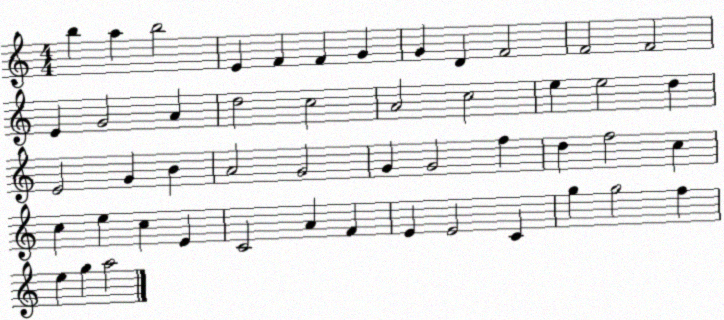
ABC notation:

X:1
T:
M:4/4
L:1/8
K:C
b2 a2 b4 | E2 F2 F2 G2 | G2 D2 F4 | F4 F4 |
E2 G4 A2 | d4 c4 | A4 c4 | e2 e4 d2 |
E4 G2 B2 | A4 G4 | G2 G4 f2 | d2 f4 c2 |
c2 e2 c2 E2 | C4 A2 F2 | E2 E4 C2 | g2 g4 f2 |
e2 g2 a4 |]